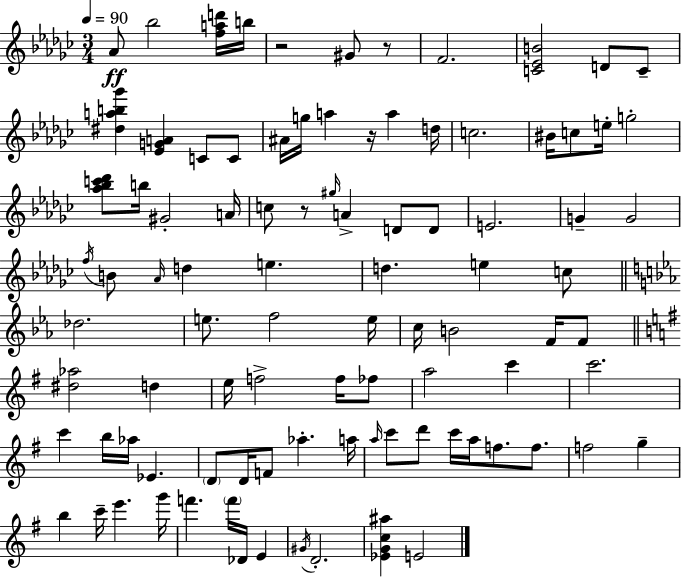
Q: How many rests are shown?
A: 4